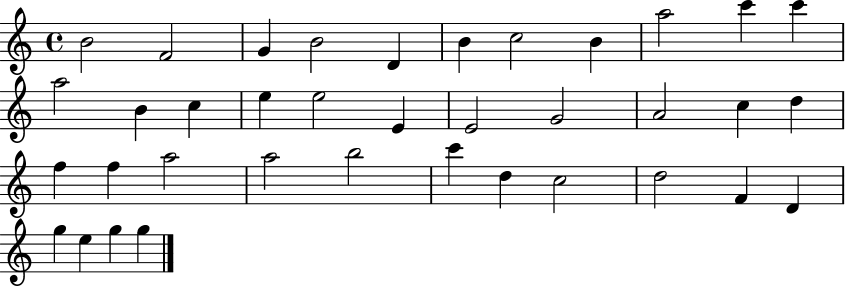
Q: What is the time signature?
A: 4/4